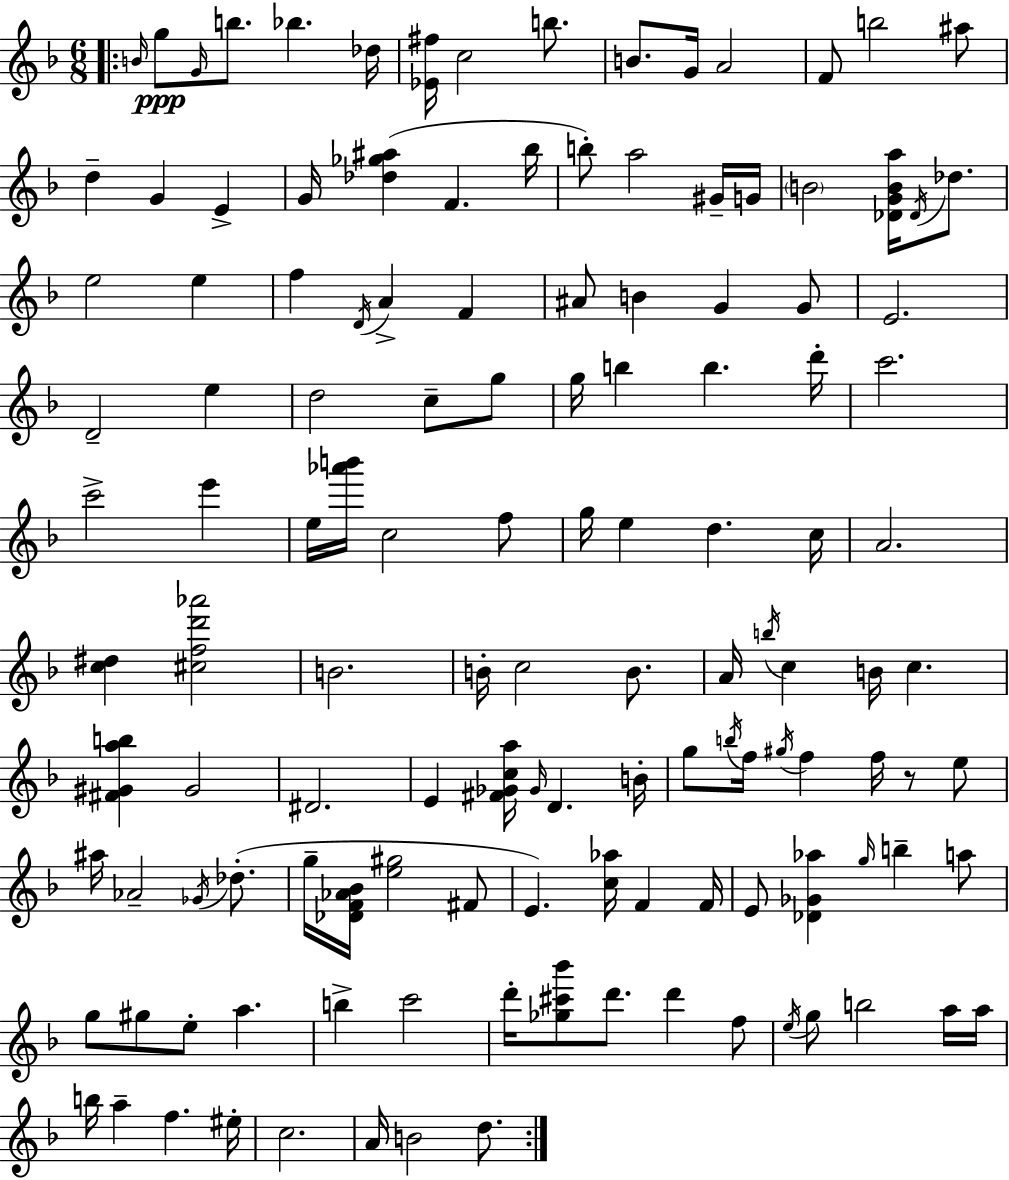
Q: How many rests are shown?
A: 1